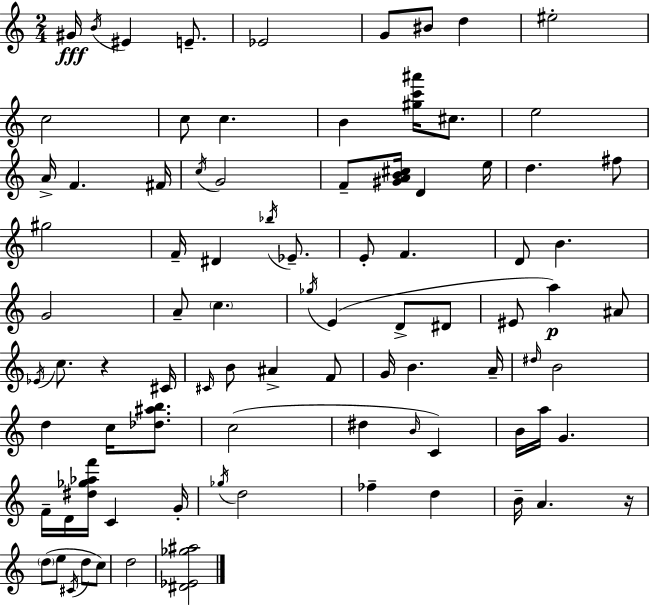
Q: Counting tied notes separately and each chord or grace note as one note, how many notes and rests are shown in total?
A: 88